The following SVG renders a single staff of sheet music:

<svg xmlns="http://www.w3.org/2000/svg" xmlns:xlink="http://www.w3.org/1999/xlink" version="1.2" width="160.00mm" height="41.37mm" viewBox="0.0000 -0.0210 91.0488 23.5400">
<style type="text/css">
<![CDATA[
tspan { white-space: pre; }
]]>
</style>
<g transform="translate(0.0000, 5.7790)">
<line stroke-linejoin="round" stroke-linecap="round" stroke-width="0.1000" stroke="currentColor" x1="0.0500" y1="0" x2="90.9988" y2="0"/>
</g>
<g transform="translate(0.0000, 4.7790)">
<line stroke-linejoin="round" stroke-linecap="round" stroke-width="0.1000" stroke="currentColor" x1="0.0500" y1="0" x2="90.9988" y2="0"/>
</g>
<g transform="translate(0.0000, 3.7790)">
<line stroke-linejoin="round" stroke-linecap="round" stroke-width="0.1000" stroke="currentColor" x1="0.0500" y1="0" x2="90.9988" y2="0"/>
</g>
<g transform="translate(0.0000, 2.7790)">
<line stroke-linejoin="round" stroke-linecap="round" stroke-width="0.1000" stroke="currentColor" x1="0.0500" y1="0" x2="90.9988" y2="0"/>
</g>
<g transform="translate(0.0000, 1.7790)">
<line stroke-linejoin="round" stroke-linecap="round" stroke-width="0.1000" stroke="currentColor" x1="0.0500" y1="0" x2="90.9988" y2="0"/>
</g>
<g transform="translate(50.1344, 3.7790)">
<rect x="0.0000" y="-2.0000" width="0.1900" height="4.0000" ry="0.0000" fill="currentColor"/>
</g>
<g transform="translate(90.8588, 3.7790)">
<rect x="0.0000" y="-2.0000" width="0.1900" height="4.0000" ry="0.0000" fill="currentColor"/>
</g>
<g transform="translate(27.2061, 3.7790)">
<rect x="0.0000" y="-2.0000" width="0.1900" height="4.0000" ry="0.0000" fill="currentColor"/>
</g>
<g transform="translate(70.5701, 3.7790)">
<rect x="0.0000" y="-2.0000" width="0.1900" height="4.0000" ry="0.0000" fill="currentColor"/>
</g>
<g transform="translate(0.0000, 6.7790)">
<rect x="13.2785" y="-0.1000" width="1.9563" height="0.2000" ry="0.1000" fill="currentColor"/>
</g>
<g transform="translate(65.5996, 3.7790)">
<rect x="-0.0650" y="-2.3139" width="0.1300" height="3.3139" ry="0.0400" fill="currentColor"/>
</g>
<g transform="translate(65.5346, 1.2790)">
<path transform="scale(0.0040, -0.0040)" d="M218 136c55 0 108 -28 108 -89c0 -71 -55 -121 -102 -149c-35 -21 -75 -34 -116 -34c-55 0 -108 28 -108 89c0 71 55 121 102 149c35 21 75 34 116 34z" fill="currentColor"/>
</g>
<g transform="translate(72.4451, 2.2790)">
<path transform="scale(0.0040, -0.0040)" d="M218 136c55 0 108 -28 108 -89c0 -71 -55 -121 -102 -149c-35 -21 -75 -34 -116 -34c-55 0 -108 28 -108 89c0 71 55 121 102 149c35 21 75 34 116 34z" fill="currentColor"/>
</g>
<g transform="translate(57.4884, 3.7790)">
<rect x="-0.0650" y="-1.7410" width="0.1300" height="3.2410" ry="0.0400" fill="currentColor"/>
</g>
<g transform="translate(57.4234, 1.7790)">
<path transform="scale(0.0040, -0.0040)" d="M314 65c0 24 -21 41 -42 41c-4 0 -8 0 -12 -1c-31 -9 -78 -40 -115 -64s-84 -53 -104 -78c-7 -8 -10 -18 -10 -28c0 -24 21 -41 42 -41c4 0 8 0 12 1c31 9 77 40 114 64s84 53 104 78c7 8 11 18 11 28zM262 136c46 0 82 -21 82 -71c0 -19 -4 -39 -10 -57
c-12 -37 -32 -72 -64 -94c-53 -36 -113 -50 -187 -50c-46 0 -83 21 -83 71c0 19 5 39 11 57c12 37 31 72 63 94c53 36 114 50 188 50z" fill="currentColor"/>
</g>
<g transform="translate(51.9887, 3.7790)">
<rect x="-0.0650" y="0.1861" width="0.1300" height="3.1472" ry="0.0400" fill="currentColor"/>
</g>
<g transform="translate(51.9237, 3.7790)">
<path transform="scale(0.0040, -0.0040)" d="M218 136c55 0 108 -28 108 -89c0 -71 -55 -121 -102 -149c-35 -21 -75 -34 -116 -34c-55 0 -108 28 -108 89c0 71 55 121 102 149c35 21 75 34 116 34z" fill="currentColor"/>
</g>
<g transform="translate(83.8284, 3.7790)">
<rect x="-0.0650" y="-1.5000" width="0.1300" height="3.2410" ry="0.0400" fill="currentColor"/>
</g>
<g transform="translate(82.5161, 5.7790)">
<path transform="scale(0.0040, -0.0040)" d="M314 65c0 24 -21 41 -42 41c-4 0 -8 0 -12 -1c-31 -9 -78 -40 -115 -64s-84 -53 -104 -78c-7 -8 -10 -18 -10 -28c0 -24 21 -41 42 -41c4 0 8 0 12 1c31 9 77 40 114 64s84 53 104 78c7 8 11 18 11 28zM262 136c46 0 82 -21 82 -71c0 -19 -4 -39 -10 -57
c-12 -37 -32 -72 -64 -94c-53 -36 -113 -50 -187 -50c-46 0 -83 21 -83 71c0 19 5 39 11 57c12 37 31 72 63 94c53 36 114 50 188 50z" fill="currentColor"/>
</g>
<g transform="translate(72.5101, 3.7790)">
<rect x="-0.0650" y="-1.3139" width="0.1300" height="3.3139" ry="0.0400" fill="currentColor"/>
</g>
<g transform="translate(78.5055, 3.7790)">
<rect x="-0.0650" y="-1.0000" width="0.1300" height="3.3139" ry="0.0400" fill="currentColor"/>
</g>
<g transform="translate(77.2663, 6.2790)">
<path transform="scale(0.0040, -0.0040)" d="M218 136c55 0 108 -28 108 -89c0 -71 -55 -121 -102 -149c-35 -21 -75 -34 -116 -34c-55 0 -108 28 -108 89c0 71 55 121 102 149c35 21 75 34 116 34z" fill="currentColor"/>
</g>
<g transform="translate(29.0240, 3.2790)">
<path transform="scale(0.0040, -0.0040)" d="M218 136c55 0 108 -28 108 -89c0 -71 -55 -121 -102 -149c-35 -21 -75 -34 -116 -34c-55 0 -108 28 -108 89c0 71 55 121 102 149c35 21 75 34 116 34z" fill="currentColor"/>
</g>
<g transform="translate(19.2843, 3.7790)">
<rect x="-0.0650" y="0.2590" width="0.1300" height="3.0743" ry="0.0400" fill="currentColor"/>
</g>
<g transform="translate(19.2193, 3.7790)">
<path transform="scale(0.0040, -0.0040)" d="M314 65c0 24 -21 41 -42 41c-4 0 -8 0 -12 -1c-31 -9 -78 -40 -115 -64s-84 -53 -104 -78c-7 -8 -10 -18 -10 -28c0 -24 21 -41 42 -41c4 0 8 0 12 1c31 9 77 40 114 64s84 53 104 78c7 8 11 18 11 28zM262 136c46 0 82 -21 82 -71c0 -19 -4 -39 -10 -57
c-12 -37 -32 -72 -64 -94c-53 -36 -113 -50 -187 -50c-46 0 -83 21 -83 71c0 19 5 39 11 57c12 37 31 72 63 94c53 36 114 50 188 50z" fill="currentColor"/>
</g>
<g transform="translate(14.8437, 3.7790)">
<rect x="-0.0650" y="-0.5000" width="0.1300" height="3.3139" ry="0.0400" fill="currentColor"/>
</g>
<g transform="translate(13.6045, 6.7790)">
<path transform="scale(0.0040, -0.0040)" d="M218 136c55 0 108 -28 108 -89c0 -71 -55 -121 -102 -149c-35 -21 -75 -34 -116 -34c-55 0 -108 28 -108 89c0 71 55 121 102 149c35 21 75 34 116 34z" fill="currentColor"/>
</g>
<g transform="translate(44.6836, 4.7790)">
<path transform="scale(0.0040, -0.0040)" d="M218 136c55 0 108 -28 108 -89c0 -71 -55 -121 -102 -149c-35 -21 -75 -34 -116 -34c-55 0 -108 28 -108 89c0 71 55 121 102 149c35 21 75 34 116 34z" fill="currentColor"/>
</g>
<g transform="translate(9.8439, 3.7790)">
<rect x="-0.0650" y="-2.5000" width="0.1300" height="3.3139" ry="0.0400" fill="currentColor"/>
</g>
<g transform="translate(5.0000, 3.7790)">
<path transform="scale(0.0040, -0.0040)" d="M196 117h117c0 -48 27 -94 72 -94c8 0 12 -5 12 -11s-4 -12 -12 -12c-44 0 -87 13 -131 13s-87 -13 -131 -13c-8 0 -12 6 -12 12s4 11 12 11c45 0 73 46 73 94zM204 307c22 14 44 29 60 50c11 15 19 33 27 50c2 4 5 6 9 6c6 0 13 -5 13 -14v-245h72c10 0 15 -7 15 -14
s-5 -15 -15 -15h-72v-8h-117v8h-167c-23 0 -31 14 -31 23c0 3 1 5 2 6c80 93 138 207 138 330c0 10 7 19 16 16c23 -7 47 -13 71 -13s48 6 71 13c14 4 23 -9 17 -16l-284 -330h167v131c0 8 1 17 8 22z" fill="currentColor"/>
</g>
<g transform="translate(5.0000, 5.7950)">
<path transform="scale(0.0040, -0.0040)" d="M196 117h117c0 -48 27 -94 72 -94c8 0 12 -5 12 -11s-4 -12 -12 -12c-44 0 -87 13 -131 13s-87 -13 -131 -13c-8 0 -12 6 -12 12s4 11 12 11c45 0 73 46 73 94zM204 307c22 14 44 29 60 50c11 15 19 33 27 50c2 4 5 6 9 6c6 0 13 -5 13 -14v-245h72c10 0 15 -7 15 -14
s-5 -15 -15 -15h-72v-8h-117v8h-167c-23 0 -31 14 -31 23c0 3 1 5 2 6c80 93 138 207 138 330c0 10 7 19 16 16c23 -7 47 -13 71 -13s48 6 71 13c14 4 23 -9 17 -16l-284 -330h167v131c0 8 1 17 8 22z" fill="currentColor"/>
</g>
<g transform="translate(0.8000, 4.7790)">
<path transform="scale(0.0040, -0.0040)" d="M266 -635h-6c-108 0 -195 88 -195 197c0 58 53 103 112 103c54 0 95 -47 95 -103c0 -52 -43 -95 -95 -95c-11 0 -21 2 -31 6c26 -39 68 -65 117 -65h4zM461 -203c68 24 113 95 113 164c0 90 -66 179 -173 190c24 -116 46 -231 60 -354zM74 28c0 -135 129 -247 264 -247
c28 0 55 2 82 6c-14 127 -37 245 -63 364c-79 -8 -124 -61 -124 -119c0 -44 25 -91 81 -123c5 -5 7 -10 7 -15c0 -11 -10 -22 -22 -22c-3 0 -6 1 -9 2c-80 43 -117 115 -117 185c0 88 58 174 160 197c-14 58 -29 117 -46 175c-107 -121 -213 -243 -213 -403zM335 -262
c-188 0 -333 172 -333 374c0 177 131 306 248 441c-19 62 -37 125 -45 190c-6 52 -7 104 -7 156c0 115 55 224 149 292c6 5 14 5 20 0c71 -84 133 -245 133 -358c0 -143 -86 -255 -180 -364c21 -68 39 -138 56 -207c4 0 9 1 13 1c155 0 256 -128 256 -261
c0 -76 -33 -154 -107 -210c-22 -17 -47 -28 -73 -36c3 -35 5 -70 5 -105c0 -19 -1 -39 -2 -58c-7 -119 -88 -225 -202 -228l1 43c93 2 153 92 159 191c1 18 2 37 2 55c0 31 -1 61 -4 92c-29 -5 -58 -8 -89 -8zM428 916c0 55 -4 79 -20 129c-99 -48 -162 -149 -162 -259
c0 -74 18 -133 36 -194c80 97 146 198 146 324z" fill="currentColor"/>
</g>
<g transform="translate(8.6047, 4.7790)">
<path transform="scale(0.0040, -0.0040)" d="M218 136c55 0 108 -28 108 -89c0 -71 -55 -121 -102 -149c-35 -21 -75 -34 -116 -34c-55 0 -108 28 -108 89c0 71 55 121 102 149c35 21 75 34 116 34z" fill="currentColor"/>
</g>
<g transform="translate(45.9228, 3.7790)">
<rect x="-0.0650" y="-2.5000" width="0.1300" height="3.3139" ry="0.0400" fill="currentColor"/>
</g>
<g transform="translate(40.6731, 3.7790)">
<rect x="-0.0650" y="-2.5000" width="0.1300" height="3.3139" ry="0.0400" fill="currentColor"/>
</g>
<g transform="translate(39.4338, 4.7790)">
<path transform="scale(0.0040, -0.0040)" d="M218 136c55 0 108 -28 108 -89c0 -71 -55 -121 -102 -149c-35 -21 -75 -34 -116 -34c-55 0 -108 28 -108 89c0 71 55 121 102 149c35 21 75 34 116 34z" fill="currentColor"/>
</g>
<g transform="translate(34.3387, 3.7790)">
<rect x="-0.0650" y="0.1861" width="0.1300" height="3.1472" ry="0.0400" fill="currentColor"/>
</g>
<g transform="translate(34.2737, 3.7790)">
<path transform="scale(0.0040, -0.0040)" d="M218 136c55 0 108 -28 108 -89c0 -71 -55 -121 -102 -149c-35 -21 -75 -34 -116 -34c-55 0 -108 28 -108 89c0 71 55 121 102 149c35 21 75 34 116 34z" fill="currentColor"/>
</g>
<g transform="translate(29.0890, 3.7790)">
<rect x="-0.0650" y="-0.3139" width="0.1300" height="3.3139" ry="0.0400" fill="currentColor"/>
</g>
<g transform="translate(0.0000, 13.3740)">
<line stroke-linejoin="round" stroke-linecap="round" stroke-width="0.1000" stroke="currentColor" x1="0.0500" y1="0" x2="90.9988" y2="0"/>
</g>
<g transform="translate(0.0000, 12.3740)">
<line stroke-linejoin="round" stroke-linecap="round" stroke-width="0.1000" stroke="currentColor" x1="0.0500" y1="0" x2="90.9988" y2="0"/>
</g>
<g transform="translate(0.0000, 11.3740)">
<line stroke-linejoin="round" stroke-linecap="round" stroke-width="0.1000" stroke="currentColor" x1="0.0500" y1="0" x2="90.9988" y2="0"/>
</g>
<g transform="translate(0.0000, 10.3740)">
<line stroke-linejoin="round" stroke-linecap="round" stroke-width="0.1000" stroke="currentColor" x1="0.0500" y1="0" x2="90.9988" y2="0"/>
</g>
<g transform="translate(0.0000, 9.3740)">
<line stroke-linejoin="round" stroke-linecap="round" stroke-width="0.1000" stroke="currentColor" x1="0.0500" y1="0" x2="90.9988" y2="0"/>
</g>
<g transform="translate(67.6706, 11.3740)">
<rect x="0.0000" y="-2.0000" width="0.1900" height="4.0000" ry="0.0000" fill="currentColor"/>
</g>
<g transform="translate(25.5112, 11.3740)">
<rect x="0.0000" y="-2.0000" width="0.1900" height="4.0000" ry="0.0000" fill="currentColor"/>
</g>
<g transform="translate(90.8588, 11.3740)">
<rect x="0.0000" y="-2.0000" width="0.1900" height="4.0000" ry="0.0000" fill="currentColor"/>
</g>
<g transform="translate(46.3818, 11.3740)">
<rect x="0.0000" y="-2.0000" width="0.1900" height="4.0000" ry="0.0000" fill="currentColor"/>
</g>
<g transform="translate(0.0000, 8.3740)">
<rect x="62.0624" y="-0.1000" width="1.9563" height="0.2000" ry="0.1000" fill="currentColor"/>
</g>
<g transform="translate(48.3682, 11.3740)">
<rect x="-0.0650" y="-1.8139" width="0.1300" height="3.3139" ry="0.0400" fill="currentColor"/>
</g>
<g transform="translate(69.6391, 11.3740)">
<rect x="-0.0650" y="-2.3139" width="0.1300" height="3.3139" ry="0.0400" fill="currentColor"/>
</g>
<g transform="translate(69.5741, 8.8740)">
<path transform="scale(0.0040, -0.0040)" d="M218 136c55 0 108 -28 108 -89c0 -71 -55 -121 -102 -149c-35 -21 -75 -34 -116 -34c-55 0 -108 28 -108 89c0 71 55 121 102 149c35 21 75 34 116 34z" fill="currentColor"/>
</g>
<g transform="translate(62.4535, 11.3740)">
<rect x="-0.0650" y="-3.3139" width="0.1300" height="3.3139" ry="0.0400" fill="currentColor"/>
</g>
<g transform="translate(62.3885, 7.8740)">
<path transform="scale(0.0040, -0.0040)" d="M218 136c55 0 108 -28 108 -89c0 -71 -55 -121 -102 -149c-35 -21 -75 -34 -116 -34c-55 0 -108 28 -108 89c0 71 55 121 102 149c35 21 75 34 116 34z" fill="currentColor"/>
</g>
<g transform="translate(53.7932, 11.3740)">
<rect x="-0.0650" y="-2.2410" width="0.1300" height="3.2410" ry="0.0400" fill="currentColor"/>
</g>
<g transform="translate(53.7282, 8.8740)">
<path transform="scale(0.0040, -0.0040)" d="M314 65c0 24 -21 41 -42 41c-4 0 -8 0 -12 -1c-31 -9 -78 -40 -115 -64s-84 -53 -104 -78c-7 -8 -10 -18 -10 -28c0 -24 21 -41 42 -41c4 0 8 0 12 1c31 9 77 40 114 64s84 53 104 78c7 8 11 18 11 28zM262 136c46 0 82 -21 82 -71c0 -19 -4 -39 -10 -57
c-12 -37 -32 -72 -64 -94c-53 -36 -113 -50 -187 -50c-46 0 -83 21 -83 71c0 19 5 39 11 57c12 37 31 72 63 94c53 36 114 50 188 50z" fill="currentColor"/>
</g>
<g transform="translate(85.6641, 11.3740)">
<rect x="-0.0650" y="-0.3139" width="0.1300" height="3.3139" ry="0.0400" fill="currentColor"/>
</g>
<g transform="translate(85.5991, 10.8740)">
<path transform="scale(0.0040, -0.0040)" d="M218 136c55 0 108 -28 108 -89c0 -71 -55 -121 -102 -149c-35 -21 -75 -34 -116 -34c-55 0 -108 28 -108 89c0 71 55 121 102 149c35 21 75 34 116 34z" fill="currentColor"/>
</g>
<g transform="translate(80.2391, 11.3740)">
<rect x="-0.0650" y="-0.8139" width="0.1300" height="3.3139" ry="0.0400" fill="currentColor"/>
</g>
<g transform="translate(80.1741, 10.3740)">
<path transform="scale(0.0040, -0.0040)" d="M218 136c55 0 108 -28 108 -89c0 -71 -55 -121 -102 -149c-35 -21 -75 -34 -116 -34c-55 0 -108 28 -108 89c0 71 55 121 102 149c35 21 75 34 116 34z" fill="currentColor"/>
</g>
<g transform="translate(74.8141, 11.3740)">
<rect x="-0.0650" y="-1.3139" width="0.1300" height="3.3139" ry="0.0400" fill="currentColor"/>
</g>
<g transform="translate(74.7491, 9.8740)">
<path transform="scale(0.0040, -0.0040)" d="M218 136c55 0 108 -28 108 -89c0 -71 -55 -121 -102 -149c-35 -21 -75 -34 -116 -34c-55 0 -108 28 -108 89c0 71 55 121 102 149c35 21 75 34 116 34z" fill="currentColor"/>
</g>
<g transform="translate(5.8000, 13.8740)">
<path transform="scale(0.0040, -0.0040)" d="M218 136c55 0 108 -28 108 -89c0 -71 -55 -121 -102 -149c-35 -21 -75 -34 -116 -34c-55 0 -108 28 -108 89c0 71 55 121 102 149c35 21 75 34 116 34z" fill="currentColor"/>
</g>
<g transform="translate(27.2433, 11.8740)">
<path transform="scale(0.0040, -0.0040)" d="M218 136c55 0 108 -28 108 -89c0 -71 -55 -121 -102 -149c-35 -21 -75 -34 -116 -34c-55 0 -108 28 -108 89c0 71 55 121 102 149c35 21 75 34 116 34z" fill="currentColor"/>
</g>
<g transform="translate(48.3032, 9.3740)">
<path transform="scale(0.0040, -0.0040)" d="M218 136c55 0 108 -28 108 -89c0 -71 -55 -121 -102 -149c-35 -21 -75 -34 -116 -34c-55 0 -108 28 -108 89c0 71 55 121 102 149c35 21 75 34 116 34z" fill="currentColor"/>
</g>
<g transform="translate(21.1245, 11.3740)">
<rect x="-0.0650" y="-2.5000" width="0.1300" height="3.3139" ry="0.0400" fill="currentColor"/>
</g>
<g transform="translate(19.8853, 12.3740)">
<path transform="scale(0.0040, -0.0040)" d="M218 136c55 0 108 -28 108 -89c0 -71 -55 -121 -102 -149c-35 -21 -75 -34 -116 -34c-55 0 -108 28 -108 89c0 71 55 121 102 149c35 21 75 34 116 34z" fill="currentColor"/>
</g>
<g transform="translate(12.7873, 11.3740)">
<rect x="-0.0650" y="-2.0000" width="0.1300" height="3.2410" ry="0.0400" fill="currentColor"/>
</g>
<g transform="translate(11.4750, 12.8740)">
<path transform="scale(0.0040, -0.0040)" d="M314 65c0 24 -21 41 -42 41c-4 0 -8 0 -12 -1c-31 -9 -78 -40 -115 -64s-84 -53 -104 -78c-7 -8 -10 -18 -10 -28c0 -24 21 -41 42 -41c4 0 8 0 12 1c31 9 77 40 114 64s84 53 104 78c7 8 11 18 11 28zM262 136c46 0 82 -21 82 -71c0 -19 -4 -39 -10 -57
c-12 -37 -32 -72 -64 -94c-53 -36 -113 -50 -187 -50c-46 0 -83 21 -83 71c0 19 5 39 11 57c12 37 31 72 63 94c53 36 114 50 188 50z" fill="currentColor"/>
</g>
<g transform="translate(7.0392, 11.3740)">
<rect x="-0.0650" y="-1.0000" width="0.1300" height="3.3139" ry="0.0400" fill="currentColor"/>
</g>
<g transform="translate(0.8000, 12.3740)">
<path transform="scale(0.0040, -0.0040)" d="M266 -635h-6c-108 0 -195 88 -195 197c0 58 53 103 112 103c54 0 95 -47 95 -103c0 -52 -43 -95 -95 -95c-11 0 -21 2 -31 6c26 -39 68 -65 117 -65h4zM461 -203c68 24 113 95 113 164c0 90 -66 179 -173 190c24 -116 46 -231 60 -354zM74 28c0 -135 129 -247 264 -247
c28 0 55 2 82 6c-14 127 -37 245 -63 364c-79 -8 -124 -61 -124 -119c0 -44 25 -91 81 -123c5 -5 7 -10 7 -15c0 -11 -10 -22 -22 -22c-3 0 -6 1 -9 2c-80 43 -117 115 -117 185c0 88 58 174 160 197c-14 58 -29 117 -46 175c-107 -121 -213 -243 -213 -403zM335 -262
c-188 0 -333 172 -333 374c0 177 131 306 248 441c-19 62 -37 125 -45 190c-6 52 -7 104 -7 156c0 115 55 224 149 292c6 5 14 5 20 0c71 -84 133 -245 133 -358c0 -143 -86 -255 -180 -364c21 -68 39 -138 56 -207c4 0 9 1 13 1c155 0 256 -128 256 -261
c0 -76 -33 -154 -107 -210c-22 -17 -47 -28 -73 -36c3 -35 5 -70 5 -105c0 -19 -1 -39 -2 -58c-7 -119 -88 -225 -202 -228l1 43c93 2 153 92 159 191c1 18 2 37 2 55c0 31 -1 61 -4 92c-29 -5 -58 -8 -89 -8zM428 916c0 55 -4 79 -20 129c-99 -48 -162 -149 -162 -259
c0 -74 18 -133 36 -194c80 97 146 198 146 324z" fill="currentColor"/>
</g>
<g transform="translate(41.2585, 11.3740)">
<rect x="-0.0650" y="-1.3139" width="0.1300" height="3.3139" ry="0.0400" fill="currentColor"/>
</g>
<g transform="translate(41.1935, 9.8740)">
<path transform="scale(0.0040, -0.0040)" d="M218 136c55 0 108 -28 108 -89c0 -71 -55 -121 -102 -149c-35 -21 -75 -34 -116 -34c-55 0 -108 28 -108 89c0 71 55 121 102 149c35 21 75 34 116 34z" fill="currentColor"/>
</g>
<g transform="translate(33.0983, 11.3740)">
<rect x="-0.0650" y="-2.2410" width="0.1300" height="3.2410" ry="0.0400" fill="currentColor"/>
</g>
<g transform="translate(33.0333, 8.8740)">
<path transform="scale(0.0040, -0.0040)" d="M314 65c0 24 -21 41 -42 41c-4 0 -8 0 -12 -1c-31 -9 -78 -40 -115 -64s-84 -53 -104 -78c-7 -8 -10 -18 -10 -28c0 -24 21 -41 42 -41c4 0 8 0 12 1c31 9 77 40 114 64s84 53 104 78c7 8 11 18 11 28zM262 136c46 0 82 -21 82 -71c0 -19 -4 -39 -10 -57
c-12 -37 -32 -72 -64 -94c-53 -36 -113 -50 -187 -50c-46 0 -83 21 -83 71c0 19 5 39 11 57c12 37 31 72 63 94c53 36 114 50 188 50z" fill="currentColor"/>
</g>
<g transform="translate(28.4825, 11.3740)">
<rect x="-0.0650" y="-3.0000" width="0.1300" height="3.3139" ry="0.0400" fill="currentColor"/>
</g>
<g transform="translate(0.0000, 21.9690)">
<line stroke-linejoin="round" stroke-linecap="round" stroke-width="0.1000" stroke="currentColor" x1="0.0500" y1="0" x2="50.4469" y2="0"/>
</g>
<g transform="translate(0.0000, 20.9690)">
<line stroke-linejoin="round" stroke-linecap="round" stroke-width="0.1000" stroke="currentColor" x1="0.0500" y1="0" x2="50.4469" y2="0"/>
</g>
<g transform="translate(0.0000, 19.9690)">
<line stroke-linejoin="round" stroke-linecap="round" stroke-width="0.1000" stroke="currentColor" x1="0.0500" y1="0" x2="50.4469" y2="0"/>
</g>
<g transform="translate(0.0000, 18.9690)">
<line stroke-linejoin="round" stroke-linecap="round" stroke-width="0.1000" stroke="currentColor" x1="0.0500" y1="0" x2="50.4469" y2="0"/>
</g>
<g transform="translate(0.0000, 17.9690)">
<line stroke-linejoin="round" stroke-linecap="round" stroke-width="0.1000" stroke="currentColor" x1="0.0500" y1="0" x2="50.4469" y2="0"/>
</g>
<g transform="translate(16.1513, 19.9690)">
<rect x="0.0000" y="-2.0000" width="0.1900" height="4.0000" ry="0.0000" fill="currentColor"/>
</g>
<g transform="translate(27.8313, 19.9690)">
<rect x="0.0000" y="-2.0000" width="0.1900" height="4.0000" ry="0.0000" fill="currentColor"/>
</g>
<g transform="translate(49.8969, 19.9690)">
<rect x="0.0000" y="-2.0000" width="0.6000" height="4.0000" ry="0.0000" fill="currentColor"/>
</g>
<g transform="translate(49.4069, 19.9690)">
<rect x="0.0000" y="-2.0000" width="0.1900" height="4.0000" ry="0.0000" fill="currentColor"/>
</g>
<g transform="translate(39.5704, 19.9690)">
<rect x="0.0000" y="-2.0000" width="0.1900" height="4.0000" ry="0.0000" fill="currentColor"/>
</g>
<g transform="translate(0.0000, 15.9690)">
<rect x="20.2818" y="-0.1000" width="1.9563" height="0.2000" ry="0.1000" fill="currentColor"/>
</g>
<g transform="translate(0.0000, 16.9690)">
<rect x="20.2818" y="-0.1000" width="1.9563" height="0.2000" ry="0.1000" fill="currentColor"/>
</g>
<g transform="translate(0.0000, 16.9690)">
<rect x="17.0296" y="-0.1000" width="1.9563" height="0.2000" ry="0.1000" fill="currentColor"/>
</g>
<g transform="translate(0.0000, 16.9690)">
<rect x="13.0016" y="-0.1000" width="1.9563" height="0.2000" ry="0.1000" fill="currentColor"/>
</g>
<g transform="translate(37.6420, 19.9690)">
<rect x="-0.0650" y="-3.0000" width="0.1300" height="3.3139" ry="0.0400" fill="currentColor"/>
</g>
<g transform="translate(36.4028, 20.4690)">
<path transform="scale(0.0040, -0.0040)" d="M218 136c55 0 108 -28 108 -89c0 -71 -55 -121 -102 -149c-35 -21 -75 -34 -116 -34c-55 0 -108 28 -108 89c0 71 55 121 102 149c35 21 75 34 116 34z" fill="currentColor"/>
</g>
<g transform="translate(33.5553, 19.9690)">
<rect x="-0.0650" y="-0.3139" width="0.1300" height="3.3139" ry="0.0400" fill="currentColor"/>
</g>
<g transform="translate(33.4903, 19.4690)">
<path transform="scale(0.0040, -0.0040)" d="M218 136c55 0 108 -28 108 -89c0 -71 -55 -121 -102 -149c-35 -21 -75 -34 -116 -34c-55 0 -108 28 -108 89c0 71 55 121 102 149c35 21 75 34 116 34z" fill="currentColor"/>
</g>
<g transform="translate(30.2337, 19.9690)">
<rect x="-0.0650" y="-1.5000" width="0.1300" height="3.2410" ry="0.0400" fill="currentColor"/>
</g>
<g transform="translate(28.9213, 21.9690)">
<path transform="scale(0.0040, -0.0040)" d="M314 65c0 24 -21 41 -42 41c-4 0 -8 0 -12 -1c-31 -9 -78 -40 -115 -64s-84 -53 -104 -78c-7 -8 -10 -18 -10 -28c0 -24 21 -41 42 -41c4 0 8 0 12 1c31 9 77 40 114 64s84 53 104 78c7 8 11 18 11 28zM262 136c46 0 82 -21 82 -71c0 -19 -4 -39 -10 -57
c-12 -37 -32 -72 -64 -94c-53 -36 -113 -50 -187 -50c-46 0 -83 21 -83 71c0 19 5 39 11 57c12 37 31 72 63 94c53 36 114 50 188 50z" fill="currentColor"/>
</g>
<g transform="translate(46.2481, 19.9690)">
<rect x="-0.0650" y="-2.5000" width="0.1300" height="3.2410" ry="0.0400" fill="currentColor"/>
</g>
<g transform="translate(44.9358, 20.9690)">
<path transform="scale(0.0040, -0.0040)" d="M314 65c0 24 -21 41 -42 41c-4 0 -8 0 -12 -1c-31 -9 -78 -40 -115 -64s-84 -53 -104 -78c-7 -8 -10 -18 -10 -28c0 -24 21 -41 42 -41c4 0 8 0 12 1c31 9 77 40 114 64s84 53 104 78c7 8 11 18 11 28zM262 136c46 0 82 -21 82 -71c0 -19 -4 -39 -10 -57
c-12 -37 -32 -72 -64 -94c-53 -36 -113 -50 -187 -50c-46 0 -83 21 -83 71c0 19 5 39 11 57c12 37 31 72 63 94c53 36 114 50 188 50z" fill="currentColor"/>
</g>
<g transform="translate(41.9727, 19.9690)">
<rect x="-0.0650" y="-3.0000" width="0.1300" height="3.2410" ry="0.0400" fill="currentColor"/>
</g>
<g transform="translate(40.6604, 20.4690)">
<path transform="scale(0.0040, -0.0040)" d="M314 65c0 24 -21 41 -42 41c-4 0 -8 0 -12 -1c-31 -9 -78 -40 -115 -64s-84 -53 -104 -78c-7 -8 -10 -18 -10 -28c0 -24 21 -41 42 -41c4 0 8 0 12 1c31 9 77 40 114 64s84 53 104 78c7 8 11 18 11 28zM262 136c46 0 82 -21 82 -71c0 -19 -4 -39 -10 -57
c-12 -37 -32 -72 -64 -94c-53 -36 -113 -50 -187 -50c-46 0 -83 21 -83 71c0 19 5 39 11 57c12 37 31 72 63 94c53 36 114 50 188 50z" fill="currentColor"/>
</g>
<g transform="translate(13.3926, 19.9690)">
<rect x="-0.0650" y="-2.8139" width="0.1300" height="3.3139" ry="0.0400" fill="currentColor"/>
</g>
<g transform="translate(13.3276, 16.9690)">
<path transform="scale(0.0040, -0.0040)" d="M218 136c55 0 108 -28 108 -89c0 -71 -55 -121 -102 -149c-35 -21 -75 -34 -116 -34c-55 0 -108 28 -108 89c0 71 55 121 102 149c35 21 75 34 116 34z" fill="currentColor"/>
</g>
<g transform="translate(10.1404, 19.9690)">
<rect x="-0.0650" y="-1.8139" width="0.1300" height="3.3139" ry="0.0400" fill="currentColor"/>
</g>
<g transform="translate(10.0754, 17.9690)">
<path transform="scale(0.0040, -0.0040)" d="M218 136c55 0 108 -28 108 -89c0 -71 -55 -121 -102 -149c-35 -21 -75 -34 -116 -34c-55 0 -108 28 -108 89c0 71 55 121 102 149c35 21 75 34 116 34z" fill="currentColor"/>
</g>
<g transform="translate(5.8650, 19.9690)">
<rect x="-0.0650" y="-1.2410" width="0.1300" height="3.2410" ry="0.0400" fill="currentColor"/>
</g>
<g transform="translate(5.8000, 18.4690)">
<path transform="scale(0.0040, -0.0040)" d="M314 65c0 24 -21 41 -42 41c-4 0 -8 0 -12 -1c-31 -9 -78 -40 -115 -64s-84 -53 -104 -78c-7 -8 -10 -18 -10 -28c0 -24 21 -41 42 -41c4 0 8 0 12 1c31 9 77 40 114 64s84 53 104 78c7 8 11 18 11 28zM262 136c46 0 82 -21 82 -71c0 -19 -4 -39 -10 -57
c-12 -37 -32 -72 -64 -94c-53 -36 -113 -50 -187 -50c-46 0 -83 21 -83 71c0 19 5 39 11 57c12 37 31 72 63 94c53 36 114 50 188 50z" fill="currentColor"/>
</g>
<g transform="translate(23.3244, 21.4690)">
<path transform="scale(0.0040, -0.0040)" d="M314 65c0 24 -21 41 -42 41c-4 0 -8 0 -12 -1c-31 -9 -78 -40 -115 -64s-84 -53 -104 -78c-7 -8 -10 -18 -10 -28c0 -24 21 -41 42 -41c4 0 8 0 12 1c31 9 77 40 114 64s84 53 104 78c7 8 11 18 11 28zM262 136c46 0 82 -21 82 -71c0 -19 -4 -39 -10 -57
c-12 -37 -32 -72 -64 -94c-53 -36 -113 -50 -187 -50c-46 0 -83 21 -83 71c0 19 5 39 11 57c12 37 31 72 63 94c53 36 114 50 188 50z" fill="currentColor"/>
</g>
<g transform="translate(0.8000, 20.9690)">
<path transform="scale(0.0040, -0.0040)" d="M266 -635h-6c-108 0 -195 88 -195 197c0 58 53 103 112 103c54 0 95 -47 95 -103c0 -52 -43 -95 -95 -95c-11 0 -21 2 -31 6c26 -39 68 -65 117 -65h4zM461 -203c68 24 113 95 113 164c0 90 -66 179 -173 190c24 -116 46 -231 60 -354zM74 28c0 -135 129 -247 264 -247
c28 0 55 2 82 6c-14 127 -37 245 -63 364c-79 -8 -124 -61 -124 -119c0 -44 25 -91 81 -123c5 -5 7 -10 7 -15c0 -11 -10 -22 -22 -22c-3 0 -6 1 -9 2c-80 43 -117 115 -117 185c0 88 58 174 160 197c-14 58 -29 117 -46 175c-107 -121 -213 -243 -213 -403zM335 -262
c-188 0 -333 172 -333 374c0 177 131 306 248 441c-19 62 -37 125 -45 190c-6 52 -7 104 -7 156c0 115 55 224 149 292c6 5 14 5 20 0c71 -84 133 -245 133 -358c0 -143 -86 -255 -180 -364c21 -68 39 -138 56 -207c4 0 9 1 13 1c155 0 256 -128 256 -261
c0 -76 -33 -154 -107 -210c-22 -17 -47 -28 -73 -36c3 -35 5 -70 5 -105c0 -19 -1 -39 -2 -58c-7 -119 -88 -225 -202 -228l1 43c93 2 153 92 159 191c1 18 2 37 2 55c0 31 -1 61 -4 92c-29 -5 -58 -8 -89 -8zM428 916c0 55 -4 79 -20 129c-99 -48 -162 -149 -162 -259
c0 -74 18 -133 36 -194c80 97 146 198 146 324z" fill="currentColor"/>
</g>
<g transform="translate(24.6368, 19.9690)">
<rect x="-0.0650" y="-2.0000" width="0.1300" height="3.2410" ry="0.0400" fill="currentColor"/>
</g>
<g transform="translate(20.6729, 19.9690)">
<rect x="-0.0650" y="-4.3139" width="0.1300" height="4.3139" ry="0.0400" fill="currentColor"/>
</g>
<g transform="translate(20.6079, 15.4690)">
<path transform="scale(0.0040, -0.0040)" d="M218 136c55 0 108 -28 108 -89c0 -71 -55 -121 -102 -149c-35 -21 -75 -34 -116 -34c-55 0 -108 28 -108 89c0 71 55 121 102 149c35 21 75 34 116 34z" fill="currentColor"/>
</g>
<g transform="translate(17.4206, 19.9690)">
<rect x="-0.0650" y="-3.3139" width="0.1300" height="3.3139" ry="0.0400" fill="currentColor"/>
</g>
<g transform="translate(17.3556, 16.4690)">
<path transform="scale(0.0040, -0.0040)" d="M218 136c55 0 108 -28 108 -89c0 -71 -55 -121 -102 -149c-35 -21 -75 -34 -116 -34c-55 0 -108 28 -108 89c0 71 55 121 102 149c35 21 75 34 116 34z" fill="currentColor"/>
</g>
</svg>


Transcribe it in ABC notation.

X:1
T:
M:4/4
L:1/8
K:C
G2 C2 B4 | c2 B2 G2 G2 | B2 f4 g2 | e2 D2 E4 |
D2 F4 G2 | A2 g4 e2 | f2 g4 b2 | g2 e2 d2 c2 |
e4 f2 a2 | b2 d'2 F4 | E4 c2 A2 | A4 G4 |]